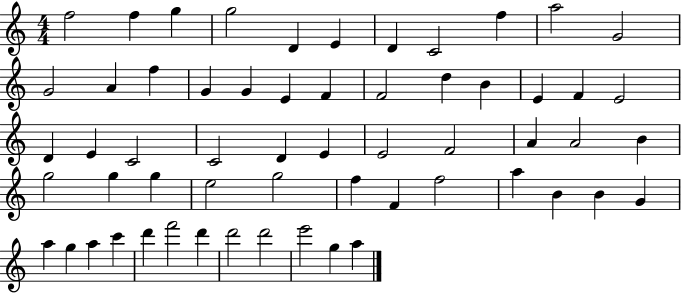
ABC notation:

X:1
T:
M:4/4
L:1/8
K:C
f4 f2 g2 | g4 D2 E2 | D2 C4 f2 | a4 G4 |
G4 A2 f2 | G2 G2 E2 F2 | F4 d2 B2 | E2 F2 E4 |
D2 E2 C4 | C4 D2 E2 | E4 F4 | A2 A4 B2 |
g4 g2 g2 | e4 g4 | f2 F2 f4 | a2 B2 B2 G2 |
a2 g2 a2 c'2 | d'2 f'4 d'2 | d'4 d'4 | e'4 g2 a2 |]